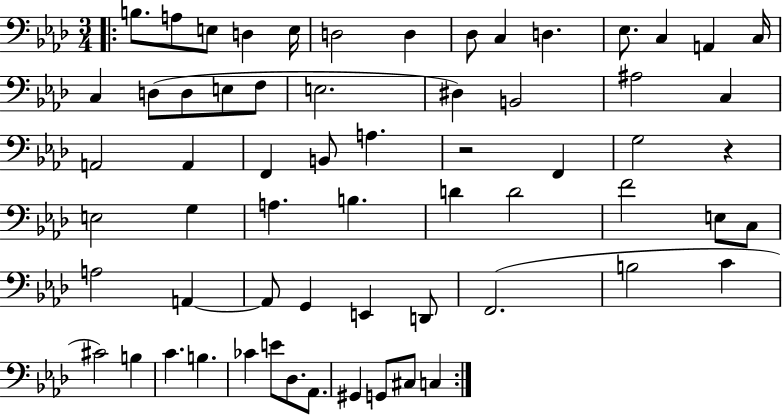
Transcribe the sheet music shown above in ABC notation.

X:1
T:
M:3/4
L:1/8
K:Ab clef=bass
|: =B,3/2 =A, =E, =D,2 =E,/2 | =D,4 =D,2 | D, C,2 =D,3 | E,3/2 C,2 =A,,2 C,/2 |
C,2 (=D, =D, =E, F, | =E,6 | ^D,2) =B,,4 | ^A,4 C,2 |
=A,,4 =A,,2 | F,,2 =B,, =A,3 | z4 F,,2 | G,4 z2 |
=E,4 G,2 | =A,3 =B,3 | =D2 =D4 | F4 =E, C, |
=A,4 =A,,2- | =A,, G,,2 =E,,2 =D,, | (F,,6 | =B,4 C2 |
^C4) =B,2 | C3 =B,3 | _C2 =E D,3/2 A,,3/2 | ^G,,2 =G,, ^C, =C,2 :|